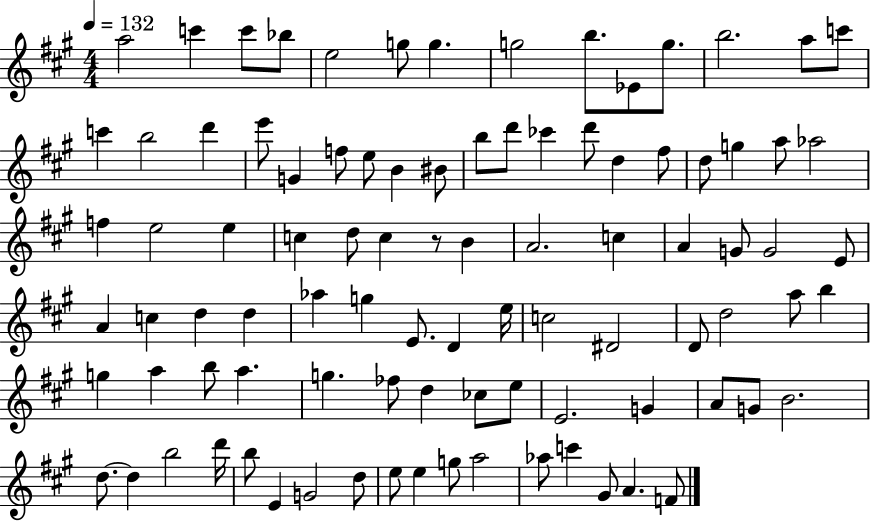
A5/h C6/q C6/e Bb5/e E5/h G5/e G5/q. G5/h B5/e. Eb4/e G5/e. B5/h. A5/e C6/e C6/q B5/h D6/q E6/e G4/q F5/e E5/e B4/q B#4/e B5/e D6/e Cb6/q D6/e D5/q F#5/e D5/e G5/q A5/e Ab5/h F5/q E5/h E5/q C5/q D5/e C5/q R/e B4/q A4/h. C5/q A4/q G4/e G4/h E4/e A4/q C5/q D5/q D5/q Ab5/q G5/q E4/e. D4/q E5/s C5/h D#4/h D4/e D5/h A5/e B5/q G5/q A5/q B5/e A5/q. G5/q. Fb5/e D5/q Cb5/e E5/e E4/h. G4/q A4/e G4/e B4/h. D5/e. D5/q B5/h D6/s B5/e E4/q G4/h D5/e E5/e E5/q G5/e A5/h Ab5/e C6/q G#4/e A4/q. F4/e